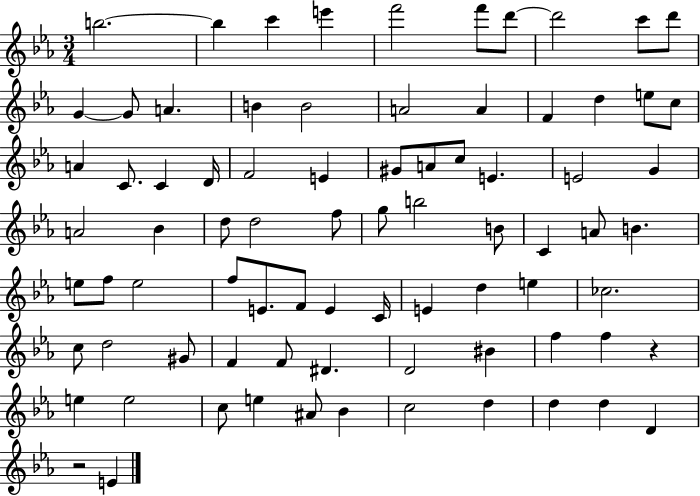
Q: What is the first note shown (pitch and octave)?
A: B5